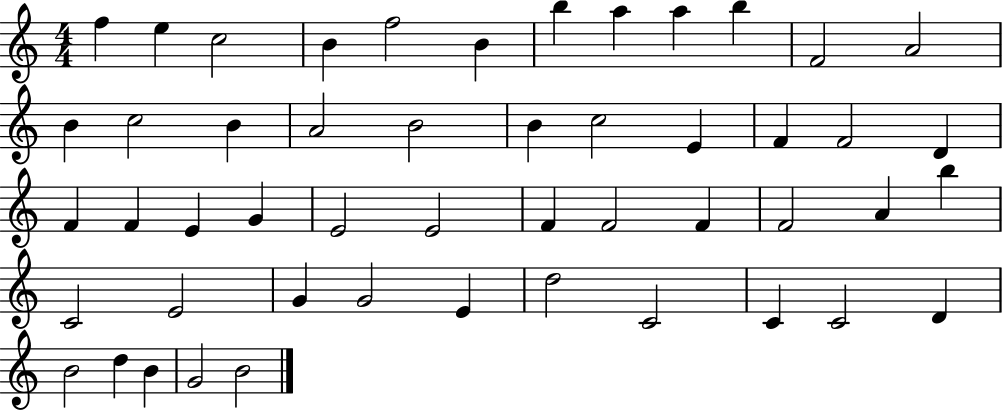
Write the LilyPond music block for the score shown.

{
  \clef treble
  \numericTimeSignature
  \time 4/4
  \key c \major
  f''4 e''4 c''2 | b'4 f''2 b'4 | b''4 a''4 a''4 b''4 | f'2 a'2 | \break b'4 c''2 b'4 | a'2 b'2 | b'4 c''2 e'4 | f'4 f'2 d'4 | \break f'4 f'4 e'4 g'4 | e'2 e'2 | f'4 f'2 f'4 | f'2 a'4 b''4 | \break c'2 e'2 | g'4 g'2 e'4 | d''2 c'2 | c'4 c'2 d'4 | \break b'2 d''4 b'4 | g'2 b'2 | \bar "|."
}